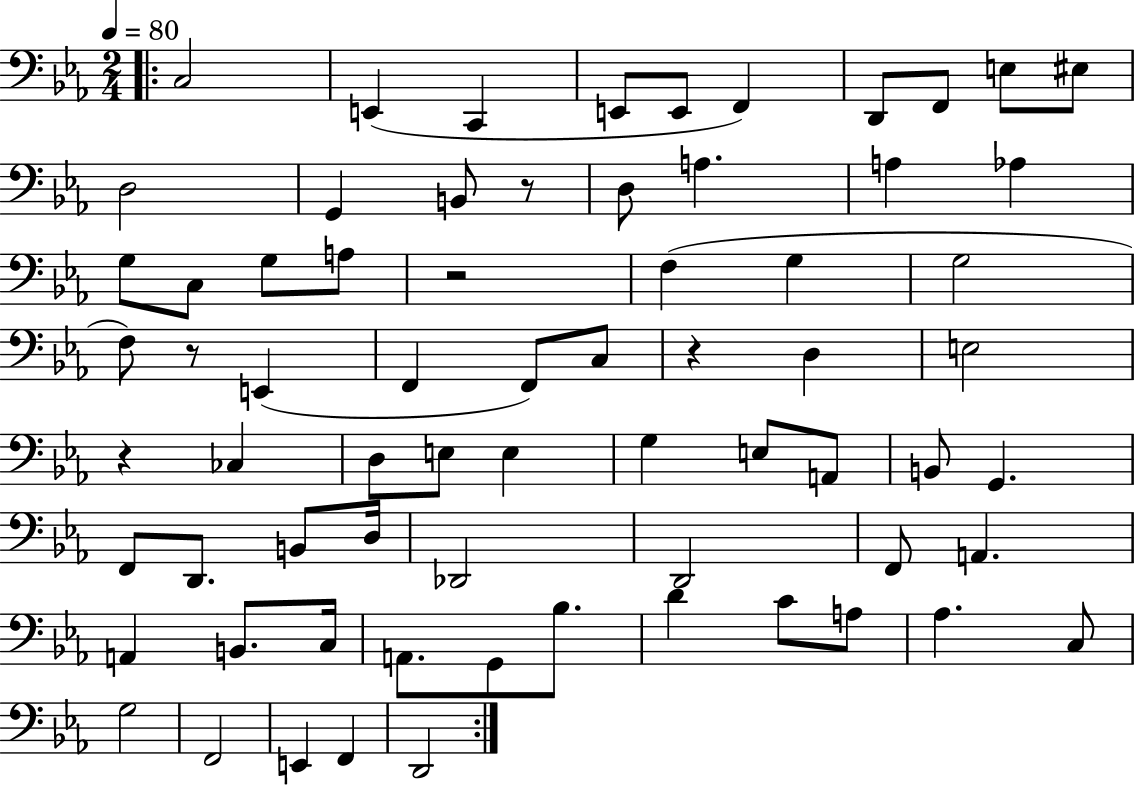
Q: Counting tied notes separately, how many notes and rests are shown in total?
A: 69